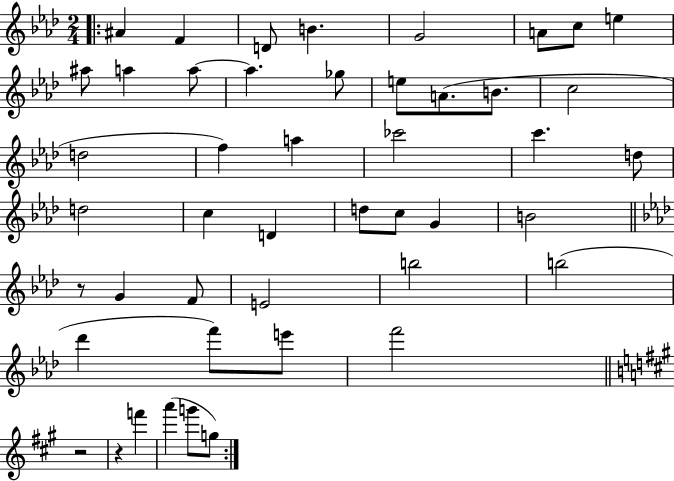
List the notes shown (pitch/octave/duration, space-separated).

A#4/q F4/q D4/e B4/q. G4/h A4/e C5/e E5/q A#5/e A5/q A5/e A5/q. Gb5/e E5/e A4/e. B4/e. C5/h D5/h F5/q A5/q Cb6/h C6/q. D5/e D5/h C5/q D4/q D5/e C5/e G4/q B4/h R/e G4/q F4/e E4/h B5/h B5/h Db6/q F6/e E6/e F6/h R/h R/q F6/q A6/q G6/e G5/e